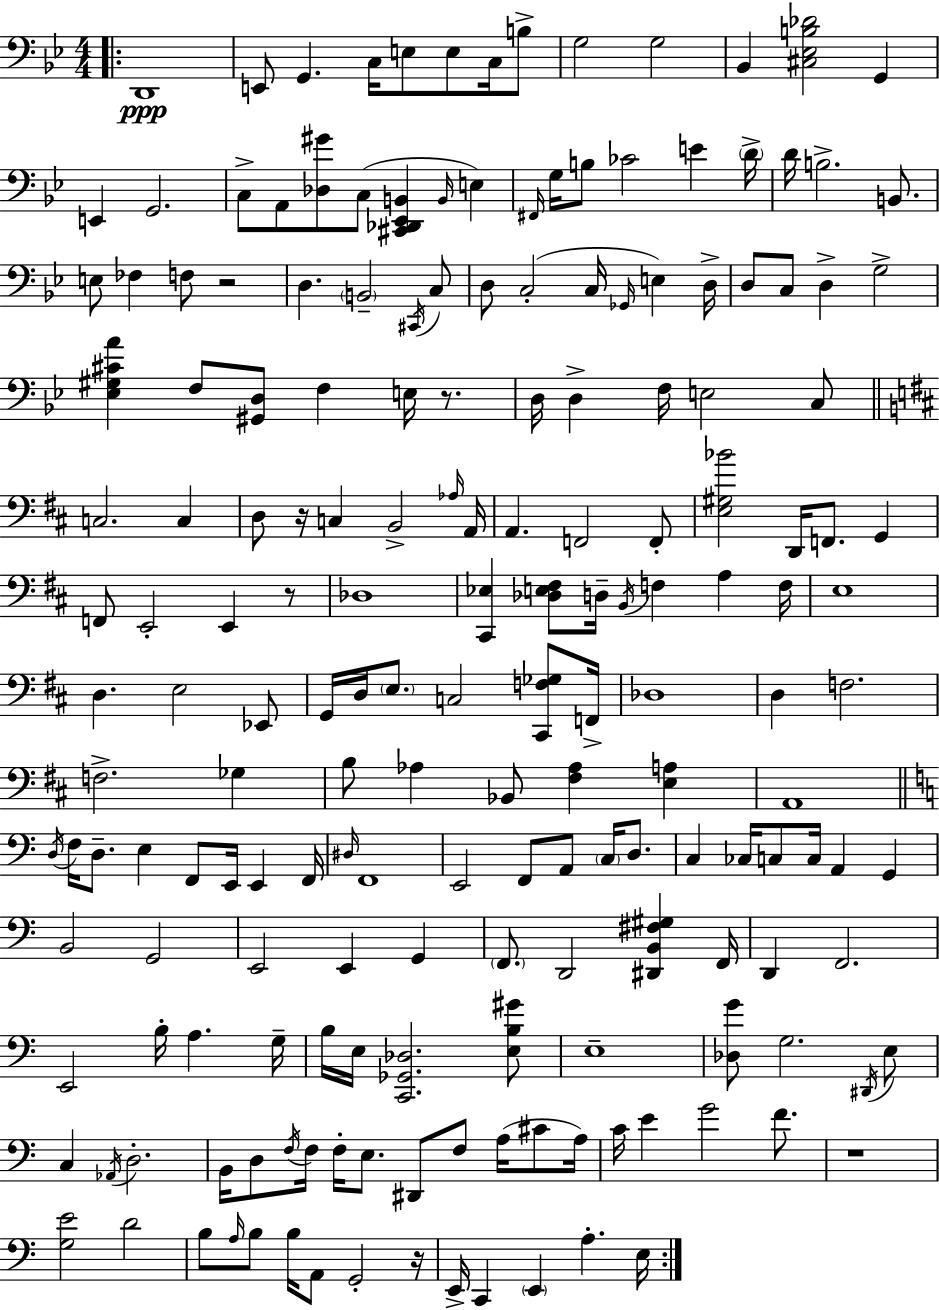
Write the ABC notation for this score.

X:1
T:
M:4/4
L:1/8
K:Bb clef=bass
|: !ppp!D,,8 | =E,, G,,3 C,/2 =E, =E, C,/2 !accent!=B, | G,4 G,4 | B,,2 [^C,E,=B,_D]4 G,,2 |
=E,,2 G,,6 | !accent!C, A,, [_D,^G] (C, [^C,,_D,,E,,=B,,]2 {=B,,/2} =E,2) | {^F,,/2} G,/2 =B, _C4 =E2 !accent!D/2 | D/2 !accent!=B,6 =B,,3/2 |
=E, _F,2 =F, z4 | D,3 !tenuto!=B,,4 {/^C,,/2} =C, | D, (.C,4 C,/2 {_G,,/2} =E,2) !accent!D,/2 | D, C, !accent!D,2 !accent!G,4 |
[E,^G,^CA]2 F, [^G,,D,] F,2 =E,/2 z3/2 | D,/2 !accent!D,2 F,/2 =E,4 C, ||
K:D clef=bass
=C,6 =C,2 | D, z/2 =C,2 !accent!B,,4 {_A,/2} =A,,/2 | A,,3 =F,,4 .=F,, | [E,^G,_B]4 D,,/2 =F,,3/2 =G,,2 |
=F,, .E,,4 E,,2 z | _D,8 | [C,,_E,]2 [_D,=E,F,] !tenuto!=D,/2 {/B,,/2} =F,2 A,2 =F,/2 | E,8 |
D,3 E,4 _E,, | G,,/2 D,/2 E,3/2 =C,4 [^C,,=F,_G,] !accent!=F,,/2 | _D,8 | D,2 =F,6 |
!accent!=F,6 _G,2 | B, _A,2 _B,, [F,_A,]2 [E,=A,]2 | A,,8 ||
K:Am clef=bass
{/D,/2} F,/2 !tenuto!D,3/2 E,2 F,, E,,/2 E,,2 F,,/2 | {^D,/2} F,,8 | E,,4 F,, A,, C,/2 D,3/2 | C,2 _C,/2 =C, =C,/2 A,,2 G,,2 |
B,,4 G,,4 | E,,4 E,,2 G,,2 | F,,3/2 D,,4 [^D,,B,,^F,^G,]2 =F,,/2 | D,,2 F,,6 |
E,,4 .B,/2 A,3 !tenuto!G,/2 | B,/2 E,/2 [C,,_G,,_D,]6 [E,B,^G] | !tenuto!E,8 | [_D,G] G,6 {/^D,,/2} E, |
C,2 {/_A,,/2} .D,6 | B,,/2 D, {/F,/2} F,/2 .F,/2 E,3/2 ^D,, F, (A,/2 ^C A,/2) | C/2 E2 G4 F3/2 | z8 |
[G,E]4 D4 | B, {A,/2} B, B,/2 A,, .G,,4 z/2 | !accent!E,,/2 C,,2 E,,2 .A,3 E,/2 :|